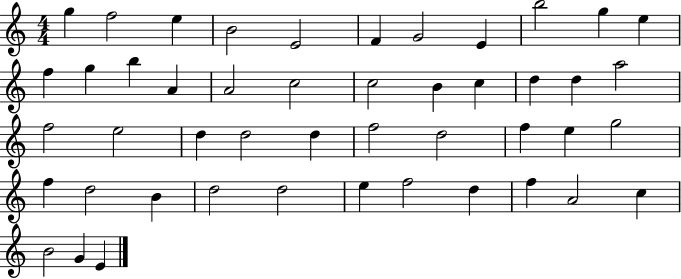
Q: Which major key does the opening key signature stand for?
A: C major